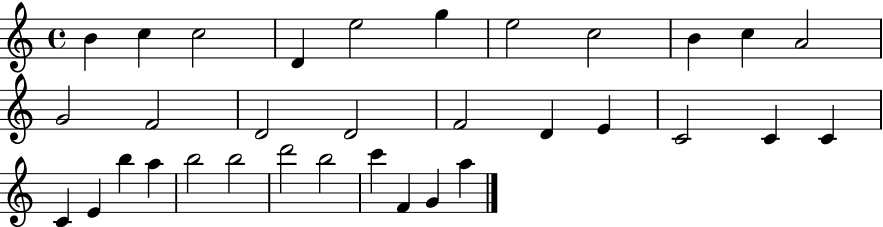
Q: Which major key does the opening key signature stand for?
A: C major